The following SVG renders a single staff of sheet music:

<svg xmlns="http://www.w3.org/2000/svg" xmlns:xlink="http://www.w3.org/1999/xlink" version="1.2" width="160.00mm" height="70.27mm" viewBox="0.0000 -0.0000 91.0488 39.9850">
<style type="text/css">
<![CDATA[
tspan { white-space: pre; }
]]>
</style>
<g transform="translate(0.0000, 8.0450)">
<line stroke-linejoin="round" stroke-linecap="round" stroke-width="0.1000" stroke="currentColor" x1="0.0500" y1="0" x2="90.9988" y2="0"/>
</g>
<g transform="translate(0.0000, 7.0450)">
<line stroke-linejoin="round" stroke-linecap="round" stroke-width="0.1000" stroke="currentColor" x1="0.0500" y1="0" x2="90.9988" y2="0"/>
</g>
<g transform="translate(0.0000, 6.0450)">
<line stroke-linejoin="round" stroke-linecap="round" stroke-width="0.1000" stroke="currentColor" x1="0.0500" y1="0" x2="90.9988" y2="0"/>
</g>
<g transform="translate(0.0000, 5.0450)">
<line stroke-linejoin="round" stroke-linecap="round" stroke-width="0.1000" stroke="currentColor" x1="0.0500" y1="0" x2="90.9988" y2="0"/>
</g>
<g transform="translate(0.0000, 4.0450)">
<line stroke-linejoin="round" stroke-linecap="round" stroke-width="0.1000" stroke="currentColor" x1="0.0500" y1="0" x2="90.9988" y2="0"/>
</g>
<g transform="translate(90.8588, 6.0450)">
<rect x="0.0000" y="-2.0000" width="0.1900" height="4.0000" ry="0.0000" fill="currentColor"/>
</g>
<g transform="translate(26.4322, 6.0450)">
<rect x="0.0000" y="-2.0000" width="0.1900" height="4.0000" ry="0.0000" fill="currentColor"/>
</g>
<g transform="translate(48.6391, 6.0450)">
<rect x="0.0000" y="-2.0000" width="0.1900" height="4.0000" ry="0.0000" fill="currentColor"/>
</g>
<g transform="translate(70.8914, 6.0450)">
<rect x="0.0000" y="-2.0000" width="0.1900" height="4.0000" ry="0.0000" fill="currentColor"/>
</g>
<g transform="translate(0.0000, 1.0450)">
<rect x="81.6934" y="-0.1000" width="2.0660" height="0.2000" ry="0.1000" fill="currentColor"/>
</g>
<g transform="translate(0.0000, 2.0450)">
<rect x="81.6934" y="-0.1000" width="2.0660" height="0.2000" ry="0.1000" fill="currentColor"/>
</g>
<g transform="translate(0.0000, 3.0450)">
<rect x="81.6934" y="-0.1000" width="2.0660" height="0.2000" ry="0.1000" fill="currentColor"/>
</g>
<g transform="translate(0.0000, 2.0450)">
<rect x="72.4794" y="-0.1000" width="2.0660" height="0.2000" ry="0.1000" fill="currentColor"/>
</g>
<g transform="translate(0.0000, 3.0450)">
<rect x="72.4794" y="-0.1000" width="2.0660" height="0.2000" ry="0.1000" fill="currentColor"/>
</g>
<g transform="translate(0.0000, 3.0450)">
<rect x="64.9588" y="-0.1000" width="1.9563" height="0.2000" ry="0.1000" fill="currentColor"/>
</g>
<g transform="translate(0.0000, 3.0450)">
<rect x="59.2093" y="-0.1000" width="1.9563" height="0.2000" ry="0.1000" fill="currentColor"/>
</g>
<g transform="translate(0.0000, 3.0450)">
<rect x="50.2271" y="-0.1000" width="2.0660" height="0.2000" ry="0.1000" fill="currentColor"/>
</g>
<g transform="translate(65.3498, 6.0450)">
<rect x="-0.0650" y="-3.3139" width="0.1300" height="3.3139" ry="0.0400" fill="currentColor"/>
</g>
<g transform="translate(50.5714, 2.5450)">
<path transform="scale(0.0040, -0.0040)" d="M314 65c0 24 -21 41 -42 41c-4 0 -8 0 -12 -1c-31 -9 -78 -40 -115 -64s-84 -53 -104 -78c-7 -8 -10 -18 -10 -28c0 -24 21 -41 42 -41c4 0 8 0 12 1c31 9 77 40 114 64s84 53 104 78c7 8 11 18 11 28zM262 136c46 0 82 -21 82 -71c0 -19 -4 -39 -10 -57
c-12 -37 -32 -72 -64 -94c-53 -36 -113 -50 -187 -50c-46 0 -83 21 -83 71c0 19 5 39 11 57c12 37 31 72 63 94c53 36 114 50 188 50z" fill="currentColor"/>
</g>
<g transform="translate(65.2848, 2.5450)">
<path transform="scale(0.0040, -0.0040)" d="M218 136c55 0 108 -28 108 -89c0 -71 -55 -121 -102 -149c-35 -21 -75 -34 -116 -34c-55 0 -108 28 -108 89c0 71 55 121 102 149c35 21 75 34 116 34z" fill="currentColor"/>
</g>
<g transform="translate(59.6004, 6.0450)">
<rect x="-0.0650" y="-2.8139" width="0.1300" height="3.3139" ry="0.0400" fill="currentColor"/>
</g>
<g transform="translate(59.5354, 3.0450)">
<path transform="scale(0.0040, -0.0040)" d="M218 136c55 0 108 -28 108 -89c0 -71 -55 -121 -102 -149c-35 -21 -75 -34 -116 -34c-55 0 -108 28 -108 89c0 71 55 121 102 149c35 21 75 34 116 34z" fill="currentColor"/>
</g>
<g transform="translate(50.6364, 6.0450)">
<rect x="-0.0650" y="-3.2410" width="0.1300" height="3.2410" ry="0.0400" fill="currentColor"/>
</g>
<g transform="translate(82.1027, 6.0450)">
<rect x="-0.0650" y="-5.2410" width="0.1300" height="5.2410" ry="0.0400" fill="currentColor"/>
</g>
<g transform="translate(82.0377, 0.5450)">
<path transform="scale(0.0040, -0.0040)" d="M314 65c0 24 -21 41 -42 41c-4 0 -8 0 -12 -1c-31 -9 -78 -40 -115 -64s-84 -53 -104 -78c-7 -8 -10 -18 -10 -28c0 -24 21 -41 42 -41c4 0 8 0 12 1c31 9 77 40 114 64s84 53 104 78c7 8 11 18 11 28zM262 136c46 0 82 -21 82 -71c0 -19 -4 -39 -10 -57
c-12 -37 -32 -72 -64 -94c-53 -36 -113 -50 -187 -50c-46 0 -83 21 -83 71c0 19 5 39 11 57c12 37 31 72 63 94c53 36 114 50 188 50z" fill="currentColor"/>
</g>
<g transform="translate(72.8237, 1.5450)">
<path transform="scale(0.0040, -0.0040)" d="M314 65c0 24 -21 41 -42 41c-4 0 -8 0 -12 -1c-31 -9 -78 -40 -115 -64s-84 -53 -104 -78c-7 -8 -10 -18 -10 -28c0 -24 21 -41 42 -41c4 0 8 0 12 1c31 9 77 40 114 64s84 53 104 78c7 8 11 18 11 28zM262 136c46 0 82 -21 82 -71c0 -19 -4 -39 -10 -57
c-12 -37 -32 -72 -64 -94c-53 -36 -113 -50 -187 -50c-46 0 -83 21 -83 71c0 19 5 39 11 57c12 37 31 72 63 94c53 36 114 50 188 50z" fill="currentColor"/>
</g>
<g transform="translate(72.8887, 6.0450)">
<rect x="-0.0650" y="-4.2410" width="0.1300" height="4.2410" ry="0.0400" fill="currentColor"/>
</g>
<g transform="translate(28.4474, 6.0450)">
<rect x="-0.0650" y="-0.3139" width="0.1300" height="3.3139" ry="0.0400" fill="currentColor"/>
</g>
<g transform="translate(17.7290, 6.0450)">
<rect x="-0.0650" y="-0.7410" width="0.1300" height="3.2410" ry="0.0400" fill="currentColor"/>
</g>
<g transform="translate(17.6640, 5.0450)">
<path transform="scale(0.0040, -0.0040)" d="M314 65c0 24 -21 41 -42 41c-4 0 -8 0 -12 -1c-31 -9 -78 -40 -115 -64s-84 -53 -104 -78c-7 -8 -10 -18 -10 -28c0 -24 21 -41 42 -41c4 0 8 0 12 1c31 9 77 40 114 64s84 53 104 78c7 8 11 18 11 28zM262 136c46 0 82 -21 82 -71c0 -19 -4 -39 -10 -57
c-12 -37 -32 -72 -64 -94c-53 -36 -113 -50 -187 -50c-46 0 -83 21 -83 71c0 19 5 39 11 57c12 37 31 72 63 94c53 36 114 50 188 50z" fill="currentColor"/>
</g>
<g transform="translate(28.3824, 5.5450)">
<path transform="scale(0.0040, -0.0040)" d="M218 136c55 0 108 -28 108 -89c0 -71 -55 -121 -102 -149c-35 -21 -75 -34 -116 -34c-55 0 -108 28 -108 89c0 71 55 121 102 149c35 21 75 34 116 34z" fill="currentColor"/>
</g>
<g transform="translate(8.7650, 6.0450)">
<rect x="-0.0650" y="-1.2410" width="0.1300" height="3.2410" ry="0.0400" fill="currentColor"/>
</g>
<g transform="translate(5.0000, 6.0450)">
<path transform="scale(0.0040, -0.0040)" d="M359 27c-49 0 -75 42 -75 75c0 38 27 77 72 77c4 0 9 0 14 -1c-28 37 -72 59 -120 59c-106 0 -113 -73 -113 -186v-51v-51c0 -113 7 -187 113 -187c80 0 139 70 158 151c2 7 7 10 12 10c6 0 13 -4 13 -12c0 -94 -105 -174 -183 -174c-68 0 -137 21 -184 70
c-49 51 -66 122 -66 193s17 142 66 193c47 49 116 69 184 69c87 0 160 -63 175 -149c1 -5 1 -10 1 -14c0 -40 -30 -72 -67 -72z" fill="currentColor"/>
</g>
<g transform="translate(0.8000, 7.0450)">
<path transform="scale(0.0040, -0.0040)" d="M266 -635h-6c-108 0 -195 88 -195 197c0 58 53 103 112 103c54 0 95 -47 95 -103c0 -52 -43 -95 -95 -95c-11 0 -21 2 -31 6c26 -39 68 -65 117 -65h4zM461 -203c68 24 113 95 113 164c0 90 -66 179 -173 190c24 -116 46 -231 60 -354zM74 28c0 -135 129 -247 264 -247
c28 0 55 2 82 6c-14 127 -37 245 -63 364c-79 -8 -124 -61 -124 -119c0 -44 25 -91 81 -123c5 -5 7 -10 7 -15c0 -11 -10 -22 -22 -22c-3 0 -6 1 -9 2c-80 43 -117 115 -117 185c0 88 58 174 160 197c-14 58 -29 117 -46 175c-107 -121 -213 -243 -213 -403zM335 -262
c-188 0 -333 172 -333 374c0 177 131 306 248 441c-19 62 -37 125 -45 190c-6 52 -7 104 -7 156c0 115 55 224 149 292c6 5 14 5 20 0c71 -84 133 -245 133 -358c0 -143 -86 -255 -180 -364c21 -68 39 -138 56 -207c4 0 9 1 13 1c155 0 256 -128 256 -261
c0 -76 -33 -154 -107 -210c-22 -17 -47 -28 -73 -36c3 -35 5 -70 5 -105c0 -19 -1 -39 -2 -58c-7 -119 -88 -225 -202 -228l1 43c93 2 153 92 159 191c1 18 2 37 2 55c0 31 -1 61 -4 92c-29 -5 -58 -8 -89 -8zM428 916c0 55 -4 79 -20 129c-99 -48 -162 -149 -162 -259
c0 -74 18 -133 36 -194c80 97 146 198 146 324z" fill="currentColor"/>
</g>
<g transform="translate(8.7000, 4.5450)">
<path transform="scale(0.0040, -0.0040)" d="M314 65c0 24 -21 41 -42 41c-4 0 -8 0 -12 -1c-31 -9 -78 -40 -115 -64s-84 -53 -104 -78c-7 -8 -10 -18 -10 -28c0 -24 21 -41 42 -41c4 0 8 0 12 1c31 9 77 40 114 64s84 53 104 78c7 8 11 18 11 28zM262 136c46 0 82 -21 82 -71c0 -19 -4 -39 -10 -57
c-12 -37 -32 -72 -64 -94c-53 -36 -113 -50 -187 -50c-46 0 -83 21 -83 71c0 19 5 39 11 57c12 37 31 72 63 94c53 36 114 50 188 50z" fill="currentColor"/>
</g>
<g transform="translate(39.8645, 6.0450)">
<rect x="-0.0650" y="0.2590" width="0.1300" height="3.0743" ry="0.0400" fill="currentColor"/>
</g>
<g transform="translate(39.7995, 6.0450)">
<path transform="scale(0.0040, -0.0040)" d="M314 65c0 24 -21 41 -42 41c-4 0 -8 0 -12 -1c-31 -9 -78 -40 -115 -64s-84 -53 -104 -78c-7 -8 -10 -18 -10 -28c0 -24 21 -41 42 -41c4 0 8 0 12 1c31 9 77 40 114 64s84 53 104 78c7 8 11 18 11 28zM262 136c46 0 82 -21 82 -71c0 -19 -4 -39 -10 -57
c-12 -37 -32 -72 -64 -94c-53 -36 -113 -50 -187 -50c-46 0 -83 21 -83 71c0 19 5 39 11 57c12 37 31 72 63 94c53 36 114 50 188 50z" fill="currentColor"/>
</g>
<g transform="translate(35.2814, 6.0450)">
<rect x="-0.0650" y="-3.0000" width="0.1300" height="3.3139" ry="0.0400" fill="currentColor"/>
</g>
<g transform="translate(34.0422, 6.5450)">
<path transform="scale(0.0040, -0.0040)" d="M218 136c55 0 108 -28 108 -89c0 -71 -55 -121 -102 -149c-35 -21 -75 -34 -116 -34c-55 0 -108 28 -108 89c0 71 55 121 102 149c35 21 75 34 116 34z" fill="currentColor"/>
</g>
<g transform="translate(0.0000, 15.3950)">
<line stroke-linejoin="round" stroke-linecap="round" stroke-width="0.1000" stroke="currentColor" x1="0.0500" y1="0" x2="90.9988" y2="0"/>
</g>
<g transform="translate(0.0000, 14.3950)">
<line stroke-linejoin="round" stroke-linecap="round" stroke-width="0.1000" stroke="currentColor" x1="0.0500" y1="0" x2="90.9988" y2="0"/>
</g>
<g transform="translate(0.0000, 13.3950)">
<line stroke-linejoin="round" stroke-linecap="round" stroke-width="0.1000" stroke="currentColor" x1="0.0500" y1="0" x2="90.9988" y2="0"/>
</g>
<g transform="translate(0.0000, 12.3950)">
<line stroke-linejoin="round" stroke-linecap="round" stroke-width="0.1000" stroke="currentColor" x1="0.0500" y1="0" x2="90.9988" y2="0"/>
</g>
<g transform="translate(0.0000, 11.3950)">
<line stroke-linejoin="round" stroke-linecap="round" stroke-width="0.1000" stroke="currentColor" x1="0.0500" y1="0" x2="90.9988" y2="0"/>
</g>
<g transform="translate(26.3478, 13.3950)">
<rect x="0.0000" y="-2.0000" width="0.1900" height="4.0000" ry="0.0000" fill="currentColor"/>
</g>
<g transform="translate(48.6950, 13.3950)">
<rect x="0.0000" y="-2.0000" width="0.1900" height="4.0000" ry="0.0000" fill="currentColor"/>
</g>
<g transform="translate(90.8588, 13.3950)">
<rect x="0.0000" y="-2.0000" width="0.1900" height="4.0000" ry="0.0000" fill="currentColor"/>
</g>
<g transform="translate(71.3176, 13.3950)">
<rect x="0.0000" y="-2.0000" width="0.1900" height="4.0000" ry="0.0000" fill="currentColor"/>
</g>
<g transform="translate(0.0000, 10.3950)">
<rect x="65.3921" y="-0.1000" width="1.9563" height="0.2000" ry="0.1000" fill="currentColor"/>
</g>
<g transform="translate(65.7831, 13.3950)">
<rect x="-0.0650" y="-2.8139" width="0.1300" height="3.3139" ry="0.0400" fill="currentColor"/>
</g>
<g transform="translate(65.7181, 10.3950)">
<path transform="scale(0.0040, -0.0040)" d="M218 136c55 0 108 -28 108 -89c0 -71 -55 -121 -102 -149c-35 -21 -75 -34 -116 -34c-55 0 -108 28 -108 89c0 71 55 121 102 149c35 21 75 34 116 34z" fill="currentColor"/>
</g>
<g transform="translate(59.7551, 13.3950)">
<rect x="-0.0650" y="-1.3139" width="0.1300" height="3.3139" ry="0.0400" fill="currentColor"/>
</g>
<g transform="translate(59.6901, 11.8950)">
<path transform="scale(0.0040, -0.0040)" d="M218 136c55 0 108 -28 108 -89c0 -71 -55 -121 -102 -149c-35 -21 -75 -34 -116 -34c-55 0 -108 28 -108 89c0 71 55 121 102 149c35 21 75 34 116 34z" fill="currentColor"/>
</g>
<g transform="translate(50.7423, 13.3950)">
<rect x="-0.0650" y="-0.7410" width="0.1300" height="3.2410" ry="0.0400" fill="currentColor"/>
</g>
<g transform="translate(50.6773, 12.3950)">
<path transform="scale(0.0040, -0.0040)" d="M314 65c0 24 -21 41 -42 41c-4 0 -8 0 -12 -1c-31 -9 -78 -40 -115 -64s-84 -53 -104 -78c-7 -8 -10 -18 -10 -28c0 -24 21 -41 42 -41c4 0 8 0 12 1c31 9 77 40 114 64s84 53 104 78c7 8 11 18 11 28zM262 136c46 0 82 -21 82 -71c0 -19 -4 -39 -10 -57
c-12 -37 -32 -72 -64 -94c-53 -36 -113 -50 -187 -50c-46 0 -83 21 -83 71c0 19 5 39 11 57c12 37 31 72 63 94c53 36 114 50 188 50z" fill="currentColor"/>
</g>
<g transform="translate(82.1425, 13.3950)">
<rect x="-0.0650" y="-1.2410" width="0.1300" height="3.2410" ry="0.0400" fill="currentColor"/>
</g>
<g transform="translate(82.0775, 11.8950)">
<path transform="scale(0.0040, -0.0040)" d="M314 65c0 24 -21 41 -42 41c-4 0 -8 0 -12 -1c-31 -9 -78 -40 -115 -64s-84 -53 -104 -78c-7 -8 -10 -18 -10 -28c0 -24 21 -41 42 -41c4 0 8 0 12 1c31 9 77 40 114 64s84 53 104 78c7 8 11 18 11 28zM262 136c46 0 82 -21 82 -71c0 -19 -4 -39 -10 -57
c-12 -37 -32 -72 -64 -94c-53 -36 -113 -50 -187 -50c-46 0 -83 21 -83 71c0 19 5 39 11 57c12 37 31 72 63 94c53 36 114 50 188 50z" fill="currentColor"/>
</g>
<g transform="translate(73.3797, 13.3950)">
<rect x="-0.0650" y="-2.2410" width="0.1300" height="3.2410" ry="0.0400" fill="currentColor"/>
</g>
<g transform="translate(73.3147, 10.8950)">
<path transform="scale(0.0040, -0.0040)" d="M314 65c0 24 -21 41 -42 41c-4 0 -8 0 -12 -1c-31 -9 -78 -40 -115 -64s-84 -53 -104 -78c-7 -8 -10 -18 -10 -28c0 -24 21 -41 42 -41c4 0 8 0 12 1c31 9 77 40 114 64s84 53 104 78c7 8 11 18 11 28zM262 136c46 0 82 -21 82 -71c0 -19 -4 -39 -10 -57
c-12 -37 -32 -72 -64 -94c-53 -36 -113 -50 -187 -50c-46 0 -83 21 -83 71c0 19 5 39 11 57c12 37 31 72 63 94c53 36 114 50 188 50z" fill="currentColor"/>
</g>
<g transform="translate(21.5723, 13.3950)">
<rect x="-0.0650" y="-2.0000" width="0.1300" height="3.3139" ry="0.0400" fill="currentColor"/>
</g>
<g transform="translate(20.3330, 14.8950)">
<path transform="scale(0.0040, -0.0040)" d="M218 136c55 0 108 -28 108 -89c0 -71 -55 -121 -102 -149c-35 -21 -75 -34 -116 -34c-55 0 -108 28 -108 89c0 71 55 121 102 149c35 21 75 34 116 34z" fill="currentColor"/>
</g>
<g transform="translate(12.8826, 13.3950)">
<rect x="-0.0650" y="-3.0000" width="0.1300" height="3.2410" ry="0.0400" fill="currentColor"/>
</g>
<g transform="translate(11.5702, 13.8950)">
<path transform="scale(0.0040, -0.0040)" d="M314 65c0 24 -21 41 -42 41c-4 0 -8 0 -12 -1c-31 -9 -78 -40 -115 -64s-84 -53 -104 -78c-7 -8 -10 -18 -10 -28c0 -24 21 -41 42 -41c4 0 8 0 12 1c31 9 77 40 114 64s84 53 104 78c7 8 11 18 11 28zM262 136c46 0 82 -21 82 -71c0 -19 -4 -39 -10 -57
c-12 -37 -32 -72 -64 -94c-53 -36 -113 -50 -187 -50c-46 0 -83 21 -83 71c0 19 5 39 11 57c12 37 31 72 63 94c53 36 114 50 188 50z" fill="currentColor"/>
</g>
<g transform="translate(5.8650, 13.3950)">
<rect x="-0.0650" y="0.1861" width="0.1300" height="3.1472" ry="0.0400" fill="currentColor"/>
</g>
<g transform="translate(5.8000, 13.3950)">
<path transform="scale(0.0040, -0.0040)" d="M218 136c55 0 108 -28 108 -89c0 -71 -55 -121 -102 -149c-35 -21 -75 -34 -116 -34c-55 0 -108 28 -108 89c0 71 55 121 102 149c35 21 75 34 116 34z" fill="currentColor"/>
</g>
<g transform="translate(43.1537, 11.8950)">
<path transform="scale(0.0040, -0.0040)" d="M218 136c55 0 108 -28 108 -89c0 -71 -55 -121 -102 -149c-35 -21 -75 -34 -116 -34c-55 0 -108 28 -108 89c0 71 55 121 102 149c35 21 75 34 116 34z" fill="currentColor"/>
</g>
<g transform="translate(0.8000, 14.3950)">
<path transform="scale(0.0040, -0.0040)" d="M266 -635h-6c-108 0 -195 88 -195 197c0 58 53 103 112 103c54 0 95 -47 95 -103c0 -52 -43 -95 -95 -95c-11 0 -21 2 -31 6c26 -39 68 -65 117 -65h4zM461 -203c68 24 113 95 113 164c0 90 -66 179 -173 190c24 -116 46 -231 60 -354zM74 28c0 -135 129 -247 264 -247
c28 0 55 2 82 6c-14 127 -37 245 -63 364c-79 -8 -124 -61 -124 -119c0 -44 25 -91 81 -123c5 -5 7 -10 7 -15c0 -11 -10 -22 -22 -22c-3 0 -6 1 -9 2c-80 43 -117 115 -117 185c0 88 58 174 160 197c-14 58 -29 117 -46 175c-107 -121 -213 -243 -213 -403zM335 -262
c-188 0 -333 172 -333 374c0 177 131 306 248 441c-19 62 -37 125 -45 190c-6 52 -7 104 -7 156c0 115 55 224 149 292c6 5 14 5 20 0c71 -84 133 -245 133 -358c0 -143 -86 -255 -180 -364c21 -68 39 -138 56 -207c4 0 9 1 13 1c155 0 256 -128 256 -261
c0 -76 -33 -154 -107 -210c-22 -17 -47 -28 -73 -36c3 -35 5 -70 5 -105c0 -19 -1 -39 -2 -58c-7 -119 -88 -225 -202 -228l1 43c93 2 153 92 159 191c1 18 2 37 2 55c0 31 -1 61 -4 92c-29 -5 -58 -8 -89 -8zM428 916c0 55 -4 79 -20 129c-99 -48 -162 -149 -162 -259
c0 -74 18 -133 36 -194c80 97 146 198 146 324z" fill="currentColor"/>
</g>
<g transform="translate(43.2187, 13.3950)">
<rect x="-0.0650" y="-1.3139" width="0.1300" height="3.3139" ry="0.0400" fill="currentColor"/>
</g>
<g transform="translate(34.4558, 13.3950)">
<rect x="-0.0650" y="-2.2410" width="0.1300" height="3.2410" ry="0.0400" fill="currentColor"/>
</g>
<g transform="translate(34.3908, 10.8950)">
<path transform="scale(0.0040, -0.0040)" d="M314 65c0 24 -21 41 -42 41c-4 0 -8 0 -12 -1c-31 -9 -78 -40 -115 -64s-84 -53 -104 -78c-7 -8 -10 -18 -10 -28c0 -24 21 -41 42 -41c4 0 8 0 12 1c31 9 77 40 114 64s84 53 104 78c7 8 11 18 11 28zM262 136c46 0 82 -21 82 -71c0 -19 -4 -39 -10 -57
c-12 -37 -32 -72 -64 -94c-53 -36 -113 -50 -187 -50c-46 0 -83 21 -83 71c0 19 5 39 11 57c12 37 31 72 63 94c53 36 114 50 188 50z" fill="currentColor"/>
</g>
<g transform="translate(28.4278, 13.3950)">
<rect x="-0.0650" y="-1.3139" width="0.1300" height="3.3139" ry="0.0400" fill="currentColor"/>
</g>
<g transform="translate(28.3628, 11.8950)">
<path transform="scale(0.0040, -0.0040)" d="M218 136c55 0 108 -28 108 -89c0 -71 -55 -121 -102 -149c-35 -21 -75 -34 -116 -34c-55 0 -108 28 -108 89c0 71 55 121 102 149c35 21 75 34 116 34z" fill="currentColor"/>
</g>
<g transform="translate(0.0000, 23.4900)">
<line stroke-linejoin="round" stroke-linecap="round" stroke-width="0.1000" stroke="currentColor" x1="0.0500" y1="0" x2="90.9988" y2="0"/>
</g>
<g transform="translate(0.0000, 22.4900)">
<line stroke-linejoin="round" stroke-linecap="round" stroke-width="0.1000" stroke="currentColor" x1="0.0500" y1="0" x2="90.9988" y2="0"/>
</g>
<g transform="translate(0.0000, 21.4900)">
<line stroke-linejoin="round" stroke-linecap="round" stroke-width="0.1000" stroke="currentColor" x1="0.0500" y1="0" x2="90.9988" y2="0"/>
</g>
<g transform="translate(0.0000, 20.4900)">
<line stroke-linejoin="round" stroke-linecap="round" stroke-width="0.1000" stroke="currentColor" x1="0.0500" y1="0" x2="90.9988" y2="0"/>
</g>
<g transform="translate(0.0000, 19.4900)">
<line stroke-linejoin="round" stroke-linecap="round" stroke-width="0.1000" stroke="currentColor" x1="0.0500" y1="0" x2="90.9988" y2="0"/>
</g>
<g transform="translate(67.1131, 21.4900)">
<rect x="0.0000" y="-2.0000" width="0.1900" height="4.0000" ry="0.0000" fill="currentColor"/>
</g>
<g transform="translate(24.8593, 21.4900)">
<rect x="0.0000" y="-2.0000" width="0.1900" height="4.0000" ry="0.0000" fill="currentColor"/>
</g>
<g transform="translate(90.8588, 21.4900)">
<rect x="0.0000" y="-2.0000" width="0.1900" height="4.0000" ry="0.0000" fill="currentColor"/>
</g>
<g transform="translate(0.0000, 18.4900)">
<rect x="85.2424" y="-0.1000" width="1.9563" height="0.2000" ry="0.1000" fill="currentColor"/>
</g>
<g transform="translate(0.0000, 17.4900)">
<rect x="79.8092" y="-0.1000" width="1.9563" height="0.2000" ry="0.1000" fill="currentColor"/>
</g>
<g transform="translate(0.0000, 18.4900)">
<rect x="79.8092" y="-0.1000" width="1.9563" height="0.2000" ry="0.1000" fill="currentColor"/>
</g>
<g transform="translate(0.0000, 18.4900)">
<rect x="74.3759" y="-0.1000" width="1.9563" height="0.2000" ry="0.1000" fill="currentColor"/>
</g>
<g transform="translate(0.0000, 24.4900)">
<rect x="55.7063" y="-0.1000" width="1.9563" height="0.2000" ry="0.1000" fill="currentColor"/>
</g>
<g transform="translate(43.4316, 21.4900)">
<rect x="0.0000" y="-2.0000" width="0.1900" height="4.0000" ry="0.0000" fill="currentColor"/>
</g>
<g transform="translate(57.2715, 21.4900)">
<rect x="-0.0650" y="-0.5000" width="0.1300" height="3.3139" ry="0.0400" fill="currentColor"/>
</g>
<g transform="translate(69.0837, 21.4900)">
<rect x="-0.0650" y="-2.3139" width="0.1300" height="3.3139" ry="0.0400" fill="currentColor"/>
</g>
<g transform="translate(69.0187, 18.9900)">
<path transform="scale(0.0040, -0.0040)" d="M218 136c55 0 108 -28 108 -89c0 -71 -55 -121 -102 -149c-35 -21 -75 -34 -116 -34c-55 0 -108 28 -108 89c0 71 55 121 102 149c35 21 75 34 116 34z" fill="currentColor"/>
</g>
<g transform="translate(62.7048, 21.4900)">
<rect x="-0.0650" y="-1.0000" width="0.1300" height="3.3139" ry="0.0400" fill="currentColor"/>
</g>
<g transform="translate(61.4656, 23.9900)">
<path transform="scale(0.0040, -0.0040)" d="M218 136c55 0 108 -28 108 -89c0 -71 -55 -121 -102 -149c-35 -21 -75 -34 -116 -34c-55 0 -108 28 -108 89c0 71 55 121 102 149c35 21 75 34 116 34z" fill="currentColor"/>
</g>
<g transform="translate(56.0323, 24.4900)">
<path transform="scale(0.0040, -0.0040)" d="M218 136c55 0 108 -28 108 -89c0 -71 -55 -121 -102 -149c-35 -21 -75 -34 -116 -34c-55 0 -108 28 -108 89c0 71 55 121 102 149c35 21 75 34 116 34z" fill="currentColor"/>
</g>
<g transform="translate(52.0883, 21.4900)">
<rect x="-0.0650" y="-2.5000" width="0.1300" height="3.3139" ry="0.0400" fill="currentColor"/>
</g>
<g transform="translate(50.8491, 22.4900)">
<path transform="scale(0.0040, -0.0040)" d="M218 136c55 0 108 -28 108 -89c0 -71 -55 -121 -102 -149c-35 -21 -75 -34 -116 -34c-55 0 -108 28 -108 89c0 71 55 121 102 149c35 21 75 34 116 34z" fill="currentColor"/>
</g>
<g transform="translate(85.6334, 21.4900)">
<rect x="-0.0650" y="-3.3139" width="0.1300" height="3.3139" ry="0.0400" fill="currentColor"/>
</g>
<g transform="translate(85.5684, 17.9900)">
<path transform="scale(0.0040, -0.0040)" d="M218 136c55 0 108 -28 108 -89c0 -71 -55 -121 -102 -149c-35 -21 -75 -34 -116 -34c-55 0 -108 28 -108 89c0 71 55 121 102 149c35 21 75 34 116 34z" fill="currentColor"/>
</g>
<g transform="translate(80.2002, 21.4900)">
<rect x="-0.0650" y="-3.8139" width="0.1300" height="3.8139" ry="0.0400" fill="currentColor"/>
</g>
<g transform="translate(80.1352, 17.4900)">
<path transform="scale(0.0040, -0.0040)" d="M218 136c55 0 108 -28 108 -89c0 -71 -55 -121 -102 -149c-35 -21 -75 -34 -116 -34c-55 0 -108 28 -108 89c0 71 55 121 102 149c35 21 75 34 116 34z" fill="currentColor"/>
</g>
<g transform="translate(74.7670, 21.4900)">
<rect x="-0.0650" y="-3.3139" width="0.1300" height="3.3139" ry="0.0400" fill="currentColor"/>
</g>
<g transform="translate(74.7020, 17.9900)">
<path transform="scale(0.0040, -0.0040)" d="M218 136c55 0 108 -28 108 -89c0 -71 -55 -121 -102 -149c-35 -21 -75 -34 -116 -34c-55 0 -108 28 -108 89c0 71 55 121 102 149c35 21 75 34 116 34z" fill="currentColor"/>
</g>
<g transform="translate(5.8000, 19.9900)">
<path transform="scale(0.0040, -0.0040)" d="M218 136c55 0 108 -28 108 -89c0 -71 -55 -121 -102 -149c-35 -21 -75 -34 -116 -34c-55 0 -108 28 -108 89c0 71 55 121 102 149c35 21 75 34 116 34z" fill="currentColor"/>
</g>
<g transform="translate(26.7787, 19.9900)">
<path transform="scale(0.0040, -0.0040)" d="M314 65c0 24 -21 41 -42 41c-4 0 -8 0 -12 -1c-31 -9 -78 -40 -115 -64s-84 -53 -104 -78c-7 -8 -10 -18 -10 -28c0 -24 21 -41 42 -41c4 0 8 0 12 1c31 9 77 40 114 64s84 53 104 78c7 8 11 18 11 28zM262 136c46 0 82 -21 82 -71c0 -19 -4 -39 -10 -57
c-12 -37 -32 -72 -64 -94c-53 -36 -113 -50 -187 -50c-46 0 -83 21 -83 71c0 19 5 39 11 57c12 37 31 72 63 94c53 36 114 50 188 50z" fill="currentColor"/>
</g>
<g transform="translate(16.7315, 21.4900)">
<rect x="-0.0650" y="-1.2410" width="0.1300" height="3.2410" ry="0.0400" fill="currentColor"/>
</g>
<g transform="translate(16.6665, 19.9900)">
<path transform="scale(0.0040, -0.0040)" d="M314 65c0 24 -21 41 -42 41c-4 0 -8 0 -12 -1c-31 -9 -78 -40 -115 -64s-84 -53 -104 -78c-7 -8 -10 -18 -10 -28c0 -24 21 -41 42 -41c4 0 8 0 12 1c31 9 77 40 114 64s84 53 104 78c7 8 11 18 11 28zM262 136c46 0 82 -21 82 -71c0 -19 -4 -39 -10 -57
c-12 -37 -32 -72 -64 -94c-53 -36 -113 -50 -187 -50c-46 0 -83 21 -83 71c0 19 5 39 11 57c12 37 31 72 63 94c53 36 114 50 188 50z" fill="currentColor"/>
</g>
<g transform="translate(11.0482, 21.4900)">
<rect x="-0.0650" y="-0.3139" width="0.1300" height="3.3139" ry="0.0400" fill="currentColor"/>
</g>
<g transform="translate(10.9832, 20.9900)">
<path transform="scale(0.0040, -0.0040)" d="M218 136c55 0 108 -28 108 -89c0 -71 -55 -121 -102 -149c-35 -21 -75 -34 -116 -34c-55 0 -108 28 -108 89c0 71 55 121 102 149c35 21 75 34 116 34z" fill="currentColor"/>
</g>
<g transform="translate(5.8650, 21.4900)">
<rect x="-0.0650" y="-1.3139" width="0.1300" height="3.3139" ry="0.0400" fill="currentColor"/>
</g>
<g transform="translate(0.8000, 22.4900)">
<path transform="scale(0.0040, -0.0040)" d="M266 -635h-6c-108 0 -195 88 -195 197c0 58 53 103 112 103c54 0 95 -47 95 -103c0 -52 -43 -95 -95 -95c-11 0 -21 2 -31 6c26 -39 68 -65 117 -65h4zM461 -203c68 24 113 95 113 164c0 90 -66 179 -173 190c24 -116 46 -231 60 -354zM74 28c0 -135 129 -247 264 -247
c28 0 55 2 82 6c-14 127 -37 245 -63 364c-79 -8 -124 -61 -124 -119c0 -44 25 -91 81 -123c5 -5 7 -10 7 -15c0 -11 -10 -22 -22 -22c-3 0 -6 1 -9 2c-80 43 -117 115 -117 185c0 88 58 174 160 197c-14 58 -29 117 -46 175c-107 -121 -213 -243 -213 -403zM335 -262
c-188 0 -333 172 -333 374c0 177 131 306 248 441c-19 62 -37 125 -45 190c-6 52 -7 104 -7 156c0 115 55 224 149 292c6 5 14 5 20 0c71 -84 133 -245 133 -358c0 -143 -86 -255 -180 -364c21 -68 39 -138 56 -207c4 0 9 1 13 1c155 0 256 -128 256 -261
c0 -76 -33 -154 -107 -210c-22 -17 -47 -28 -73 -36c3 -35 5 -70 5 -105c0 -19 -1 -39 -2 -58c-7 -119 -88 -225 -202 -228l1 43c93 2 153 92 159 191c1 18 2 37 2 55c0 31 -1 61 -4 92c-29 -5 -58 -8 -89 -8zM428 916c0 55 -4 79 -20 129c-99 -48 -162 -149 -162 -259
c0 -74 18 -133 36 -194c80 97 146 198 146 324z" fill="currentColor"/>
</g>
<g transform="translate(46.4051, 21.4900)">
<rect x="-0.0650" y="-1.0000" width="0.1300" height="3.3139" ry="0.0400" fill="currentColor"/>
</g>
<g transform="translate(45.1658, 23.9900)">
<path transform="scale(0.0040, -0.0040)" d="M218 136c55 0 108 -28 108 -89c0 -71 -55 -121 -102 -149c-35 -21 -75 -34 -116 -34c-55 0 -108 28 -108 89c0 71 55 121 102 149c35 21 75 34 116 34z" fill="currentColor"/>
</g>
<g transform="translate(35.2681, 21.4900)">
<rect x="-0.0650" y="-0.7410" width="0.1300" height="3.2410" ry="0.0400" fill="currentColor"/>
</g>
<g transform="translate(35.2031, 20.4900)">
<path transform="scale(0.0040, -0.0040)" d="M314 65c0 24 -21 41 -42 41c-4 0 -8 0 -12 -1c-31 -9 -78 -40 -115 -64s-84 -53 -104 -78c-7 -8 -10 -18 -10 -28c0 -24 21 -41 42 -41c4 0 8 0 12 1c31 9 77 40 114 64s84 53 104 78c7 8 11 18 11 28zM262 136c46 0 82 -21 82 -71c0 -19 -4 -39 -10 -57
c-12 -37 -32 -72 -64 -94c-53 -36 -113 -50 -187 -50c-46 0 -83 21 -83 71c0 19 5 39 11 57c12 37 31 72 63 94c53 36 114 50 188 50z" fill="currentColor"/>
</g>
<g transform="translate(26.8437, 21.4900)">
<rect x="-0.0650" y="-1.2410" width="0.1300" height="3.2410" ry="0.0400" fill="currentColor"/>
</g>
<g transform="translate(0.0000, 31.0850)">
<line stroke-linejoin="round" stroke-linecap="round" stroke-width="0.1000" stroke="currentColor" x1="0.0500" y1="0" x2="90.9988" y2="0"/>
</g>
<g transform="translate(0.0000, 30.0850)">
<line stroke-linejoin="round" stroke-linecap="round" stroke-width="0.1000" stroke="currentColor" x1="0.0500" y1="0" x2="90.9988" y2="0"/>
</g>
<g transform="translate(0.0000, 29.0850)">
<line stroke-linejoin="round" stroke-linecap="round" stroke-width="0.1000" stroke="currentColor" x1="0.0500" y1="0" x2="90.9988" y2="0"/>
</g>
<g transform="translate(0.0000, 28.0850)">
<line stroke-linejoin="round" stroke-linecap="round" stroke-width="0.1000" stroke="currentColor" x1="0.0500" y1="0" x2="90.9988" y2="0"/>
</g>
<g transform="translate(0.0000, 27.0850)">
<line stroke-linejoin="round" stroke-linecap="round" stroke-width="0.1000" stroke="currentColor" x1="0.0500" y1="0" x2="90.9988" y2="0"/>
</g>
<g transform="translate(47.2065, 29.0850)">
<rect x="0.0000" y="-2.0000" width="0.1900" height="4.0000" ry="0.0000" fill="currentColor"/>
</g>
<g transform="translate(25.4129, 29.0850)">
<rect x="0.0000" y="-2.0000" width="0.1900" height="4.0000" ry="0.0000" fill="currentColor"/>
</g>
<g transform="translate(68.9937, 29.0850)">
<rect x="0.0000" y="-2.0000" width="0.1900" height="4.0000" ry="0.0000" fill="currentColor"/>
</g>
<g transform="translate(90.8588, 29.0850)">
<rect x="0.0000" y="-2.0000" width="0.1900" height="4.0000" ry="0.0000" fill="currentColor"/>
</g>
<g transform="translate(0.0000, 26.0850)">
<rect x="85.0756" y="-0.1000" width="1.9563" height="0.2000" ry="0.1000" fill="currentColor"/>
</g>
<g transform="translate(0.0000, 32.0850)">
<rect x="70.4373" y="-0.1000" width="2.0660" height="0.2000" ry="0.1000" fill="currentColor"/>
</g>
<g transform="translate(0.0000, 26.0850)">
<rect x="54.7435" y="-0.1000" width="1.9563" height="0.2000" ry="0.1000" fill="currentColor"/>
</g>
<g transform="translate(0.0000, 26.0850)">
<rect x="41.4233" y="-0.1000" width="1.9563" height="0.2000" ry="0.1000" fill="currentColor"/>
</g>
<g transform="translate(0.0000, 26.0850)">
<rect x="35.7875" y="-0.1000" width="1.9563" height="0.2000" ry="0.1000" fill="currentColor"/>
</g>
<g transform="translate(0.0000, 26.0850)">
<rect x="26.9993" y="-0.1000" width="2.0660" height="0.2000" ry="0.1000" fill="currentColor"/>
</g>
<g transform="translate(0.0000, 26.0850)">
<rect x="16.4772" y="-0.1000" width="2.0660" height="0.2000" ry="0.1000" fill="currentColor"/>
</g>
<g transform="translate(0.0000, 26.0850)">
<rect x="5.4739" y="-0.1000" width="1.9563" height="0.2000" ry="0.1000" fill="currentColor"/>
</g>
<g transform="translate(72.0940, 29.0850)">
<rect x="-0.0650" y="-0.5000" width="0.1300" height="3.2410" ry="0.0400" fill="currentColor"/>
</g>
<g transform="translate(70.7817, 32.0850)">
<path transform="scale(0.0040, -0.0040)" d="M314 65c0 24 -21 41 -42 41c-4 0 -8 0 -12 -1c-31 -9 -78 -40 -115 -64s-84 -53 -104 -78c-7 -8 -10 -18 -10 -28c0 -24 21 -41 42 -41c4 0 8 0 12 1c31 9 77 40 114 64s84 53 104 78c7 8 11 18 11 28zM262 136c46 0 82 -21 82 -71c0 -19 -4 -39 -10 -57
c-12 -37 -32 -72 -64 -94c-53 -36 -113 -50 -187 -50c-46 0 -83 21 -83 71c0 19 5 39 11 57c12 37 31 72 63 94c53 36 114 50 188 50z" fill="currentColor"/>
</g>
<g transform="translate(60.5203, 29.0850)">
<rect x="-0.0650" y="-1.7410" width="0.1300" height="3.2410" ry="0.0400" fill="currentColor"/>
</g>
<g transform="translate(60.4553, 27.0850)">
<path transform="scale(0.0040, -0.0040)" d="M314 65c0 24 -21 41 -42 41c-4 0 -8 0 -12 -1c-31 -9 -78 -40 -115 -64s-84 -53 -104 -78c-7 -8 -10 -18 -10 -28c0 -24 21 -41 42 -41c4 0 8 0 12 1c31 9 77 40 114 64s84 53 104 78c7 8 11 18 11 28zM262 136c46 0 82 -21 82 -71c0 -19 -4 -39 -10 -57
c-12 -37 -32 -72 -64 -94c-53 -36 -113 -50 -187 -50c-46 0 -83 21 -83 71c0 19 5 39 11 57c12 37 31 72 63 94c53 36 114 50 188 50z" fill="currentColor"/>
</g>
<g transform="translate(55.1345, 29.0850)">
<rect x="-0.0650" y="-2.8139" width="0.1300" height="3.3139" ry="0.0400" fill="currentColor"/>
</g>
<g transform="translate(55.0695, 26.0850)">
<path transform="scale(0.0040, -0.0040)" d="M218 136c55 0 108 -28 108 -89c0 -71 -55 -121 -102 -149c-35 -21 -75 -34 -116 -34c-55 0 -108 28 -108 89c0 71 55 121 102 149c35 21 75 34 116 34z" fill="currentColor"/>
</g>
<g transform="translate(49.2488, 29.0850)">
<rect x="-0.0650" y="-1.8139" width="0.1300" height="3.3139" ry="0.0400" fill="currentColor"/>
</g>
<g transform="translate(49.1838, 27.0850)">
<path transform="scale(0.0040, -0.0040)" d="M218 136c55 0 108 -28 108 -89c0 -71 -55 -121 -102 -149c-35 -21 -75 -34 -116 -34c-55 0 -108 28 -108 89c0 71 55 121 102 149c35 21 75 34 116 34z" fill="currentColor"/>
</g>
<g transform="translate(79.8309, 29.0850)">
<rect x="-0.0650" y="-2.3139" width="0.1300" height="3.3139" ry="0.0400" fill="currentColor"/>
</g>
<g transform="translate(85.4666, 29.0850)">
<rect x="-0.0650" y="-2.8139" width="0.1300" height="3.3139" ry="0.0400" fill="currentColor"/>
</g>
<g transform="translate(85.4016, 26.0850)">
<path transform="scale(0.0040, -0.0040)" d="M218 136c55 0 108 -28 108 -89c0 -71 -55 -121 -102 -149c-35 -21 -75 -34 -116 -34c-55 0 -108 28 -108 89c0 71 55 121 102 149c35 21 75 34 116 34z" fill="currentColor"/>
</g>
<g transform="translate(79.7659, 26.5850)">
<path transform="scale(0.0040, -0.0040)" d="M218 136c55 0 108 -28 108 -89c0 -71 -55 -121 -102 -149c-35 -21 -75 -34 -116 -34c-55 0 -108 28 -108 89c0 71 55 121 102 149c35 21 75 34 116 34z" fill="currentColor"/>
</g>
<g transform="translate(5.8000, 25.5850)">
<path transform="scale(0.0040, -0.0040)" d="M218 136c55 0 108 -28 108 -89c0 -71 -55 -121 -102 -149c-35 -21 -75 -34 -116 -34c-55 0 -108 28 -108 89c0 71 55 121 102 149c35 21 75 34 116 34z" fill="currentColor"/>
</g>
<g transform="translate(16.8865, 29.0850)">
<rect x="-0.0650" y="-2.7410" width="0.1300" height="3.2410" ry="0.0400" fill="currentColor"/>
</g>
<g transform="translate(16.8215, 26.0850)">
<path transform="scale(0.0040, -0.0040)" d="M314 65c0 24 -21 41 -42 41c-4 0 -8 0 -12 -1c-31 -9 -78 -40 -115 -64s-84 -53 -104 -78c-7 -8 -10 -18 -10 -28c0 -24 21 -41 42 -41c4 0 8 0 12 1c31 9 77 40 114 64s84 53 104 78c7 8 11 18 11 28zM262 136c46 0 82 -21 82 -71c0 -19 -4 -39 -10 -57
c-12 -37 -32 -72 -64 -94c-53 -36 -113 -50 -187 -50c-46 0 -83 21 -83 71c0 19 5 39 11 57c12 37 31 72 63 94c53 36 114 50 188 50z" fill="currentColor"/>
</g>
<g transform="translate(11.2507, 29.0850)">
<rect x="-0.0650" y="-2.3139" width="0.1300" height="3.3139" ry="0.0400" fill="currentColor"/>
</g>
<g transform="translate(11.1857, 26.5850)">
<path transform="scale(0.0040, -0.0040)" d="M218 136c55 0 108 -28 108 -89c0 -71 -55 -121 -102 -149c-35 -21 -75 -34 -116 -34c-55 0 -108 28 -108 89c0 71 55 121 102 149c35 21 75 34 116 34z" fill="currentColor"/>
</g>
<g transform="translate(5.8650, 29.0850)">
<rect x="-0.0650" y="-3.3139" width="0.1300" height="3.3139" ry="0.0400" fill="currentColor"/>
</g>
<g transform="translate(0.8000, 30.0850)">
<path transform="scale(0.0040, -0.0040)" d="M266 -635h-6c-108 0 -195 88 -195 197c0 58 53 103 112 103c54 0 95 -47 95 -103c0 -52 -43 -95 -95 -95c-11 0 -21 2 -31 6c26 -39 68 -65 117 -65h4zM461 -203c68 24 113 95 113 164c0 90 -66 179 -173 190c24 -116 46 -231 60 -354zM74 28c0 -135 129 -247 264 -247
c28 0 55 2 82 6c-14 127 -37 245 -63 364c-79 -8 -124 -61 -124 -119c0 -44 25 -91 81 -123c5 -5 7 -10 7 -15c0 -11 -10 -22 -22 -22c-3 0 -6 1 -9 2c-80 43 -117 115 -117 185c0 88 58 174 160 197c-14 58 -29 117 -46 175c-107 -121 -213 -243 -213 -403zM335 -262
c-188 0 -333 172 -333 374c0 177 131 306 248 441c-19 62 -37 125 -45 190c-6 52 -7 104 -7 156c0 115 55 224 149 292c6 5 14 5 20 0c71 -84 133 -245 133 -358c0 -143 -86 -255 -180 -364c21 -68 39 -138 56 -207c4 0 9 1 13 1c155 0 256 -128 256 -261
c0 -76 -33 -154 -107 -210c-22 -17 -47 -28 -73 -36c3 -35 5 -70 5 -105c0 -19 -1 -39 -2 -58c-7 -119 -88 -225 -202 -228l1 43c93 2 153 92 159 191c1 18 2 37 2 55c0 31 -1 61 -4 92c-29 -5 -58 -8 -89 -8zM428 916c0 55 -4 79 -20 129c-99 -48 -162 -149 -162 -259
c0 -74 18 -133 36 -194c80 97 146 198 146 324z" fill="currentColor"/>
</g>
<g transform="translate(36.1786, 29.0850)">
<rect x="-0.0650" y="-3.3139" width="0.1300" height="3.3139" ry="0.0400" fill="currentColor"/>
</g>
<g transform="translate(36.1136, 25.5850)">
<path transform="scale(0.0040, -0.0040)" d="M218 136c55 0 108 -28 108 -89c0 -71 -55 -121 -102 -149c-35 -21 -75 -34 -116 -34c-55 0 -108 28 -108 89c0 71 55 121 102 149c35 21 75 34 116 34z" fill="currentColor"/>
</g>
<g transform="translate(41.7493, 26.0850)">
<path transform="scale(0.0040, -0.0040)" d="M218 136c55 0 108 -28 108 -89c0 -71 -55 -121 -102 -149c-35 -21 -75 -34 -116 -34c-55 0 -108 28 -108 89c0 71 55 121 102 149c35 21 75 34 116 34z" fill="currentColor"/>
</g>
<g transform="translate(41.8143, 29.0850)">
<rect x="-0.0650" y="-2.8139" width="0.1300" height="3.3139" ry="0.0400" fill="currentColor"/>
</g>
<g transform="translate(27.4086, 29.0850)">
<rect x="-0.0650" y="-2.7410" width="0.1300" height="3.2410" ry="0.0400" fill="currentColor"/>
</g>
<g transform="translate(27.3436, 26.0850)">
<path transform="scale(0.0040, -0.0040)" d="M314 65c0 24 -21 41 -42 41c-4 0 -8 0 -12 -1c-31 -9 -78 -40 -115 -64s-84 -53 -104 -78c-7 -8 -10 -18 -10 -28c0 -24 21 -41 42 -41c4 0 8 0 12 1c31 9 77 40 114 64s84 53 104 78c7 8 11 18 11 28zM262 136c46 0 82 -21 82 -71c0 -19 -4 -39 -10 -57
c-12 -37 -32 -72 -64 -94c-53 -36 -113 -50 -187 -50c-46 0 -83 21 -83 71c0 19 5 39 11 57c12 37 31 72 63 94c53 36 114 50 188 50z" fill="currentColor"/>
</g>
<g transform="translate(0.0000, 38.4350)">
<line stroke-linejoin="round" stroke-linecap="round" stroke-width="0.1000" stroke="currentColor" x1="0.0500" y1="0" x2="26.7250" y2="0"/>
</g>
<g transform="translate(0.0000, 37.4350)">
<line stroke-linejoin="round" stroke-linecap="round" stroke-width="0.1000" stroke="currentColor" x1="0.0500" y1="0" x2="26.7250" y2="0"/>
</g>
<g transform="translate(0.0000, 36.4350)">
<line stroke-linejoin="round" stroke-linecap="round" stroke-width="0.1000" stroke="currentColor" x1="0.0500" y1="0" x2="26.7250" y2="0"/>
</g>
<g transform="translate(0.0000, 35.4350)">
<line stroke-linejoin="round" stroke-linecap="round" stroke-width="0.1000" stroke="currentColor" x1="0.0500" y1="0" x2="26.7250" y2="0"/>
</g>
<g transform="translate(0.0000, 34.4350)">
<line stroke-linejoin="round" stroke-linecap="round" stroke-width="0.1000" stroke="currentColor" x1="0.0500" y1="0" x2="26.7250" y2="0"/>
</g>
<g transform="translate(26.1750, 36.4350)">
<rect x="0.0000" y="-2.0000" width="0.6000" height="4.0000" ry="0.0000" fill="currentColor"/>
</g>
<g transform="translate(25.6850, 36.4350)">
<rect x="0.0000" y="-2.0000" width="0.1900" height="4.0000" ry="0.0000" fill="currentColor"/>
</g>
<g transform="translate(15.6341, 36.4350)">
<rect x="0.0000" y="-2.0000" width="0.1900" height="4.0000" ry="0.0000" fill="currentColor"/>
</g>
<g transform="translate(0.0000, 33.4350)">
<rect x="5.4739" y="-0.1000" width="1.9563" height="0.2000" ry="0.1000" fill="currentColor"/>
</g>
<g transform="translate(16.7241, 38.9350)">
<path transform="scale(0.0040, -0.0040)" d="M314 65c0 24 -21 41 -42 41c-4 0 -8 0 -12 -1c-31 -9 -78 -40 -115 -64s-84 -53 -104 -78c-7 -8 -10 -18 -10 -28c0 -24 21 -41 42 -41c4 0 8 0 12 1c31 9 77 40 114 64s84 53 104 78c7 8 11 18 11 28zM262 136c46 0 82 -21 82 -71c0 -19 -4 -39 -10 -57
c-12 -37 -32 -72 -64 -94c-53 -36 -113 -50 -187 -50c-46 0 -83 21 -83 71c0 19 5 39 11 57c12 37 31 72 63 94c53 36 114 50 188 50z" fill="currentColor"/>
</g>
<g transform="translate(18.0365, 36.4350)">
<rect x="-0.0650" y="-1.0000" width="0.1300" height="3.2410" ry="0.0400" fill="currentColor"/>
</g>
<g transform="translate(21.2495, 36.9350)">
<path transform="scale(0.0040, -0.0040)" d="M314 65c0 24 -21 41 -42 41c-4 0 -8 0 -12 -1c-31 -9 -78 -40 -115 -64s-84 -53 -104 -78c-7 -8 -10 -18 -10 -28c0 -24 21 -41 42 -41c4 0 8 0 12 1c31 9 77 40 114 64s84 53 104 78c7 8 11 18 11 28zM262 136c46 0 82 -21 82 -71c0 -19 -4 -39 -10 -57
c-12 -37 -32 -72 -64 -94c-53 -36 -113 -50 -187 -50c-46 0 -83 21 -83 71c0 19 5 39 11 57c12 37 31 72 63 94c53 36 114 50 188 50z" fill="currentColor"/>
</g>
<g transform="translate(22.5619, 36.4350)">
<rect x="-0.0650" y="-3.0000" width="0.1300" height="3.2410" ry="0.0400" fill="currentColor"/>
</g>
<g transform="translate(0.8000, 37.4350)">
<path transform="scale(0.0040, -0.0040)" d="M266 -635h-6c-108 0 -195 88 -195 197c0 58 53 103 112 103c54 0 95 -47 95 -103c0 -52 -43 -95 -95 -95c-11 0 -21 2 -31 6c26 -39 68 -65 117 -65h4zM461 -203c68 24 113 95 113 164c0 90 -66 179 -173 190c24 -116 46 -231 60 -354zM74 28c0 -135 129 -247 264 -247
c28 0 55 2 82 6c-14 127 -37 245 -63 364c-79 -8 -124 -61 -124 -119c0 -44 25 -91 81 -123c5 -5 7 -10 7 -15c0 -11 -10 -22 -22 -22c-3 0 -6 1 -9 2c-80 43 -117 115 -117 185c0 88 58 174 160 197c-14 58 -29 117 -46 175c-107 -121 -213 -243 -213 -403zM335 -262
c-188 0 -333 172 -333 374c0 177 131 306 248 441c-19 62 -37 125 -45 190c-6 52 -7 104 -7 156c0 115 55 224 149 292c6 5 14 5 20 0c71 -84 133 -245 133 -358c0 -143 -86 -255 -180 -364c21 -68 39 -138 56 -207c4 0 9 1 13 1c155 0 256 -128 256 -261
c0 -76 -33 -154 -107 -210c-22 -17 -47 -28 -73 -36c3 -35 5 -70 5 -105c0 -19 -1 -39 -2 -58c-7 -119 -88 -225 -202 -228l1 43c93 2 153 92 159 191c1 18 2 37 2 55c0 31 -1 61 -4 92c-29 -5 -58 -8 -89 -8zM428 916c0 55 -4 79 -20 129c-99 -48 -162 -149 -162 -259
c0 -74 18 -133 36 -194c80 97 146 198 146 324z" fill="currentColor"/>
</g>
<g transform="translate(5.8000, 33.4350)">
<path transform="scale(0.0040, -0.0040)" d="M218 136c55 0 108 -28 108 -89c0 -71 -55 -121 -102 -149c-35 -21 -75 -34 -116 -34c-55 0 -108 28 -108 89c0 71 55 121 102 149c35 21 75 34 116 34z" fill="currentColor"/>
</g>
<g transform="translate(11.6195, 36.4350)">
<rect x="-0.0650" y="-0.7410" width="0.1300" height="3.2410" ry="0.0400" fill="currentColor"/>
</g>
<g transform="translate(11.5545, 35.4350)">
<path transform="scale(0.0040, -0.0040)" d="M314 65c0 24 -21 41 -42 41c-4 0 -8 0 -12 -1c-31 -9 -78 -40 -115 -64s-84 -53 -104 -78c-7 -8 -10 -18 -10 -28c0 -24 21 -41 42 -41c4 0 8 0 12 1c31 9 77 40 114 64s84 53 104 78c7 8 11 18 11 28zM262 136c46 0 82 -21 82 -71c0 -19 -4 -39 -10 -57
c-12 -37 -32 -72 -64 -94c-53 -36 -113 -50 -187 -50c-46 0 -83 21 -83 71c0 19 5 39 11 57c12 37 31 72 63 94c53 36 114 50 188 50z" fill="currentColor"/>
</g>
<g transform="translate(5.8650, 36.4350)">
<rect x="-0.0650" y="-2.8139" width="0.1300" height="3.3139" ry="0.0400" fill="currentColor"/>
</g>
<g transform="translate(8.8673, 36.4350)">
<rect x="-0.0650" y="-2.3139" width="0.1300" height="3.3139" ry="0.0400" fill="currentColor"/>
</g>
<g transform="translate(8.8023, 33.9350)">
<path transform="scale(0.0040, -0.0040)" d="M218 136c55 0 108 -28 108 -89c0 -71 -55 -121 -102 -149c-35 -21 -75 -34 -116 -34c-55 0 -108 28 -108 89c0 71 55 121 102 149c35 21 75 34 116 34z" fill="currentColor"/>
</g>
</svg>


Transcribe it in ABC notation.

X:1
T:
M:C
L:1/8
K:C
e4 d4 | c2 A2 B4 | b4 a2 b2 | d'4 f'4 |
B2 A4 F2 | e2 g4 e2 | d4 e2 a2 | g4 e4 |
e2 c2 e4 | e4 d4 | D2 G2 C2 D2 | g2 b2 c'2 b2 |
b2 g2 a4 | a4 b2 a2 | f2 a2 f4 | C4 g2 a2 |
a2 g2 d4 | D4 A4 |]